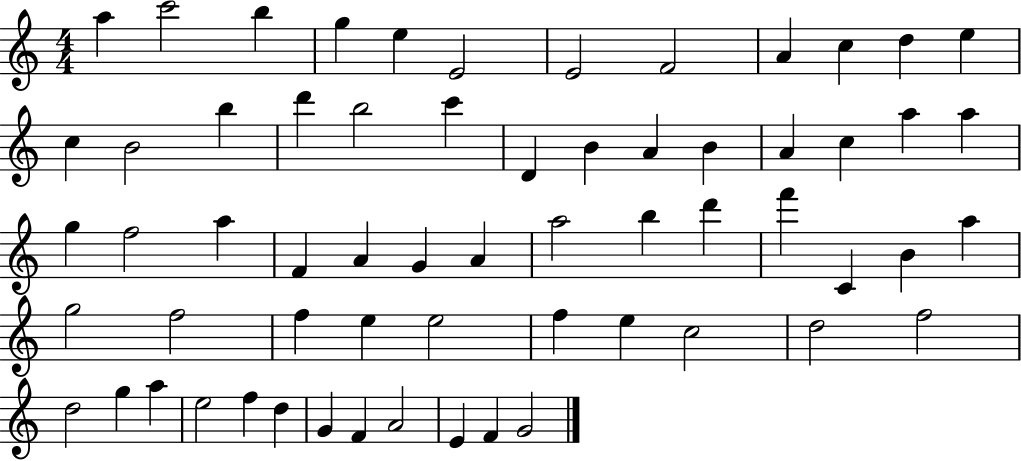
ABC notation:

X:1
T:
M:4/4
L:1/8
K:C
a2 c'4 b2 | g2 e2 E4 | E4 F4 | A2 c2 d2 e2 |
c2 B4 b2 | d'2 b4 c'2 | D2 B2 A2 B2 | A2 c2 a2 a2 |
g2 f4 a2 | F2 A2 G2 A2 | a4 b2 d'2 | f'2 C2 B2 a2 |
g4 f4 | f2 e2 e4 | f2 e2 c4 | d4 f4 |
d4 g2 a2 | e4 f2 d2 | G2 F2 A4 | E2 F2 G4 |]